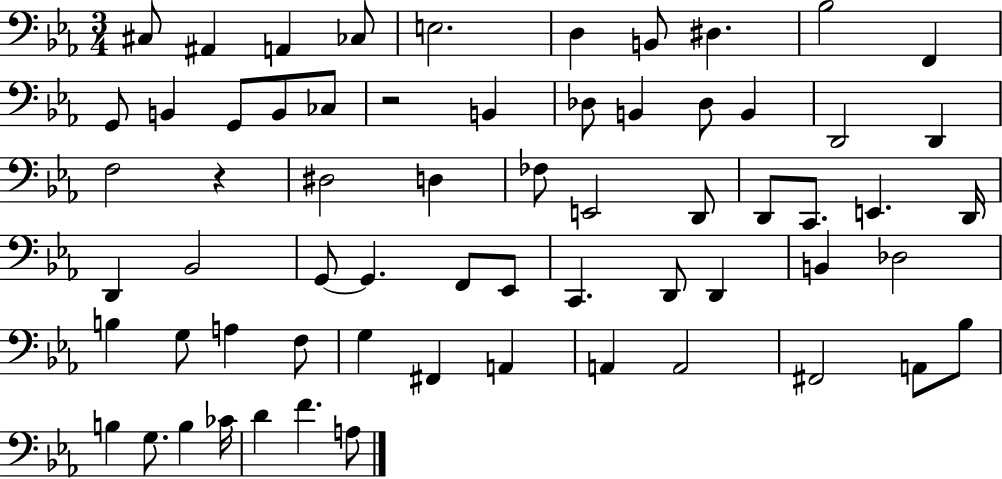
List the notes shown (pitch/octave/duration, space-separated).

C#3/e A#2/q A2/q Cb3/e E3/h. D3/q B2/e D#3/q. Bb3/h F2/q G2/e B2/q G2/e B2/e Cb3/e R/h B2/q Db3/e B2/q Db3/e B2/q D2/h D2/q F3/h R/q D#3/h D3/q Fb3/e E2/h D2/e D2/e C2/e. E2/q. D2/s D2/q Bb2/h G2/e G2/q. F2/e Eb2/e C2/q. D2/e D2/q B2/q Db3/h B3/q G3/e A3/q F3/e G3/q F#2/q A2/q A2/q A2/h F#2/h A2/e Bb3/e B3/q G3/e. B3/q Cb4/s D4/q F4/q. A3/e